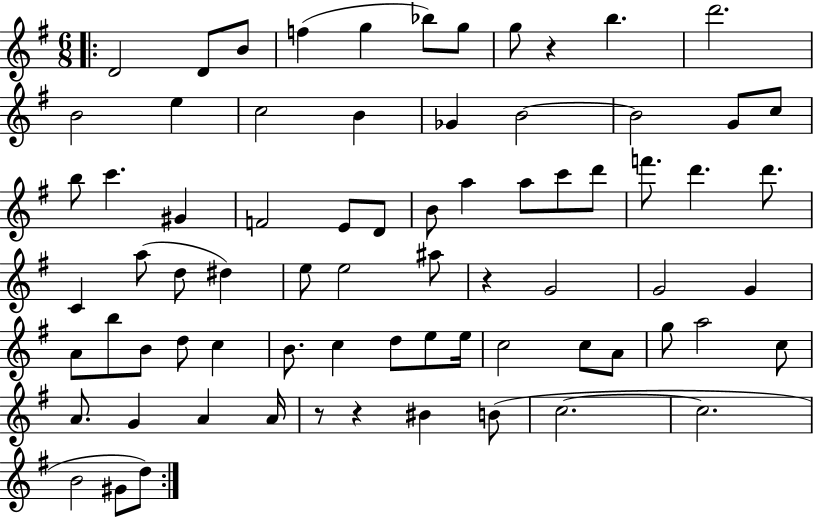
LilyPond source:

{
  \clef treble
  \numericTimeSignature
  \time 6/8
  \key g \major
  \repeat volta 2 { \bar ".|:" d'2 d'8 b'8 | f''4( g''4 bes''8) g''8 | g''8 r4 b''4. | d'''2. | \break b'2 e''4 | c''2 b'4 | ges'4 b'2~ | b'2 g'8 c''8 | \break b''8 c'''4. gis'4 | f'2 e'8 d'8 | b'8 a''4 a''8 c'''8 d'''8 | f'''8. d'''4. d'''8. | \break c'4 a''8( d''8 dis''4) | e''8 e''2 ais''8 | r4 g'2 | g'2 g'4 | \break a'8 b''8 b'8 d''8 c''4 | b'8. c''4 d''8 e''8 e''16 | c''2 c''8 a'8 | g''8 a''2 c''8 | \break a'8. g'4 a'4 a'16 | r8 r4 bis'4 b'8( | c''2.~ | c''2. | \break b'2 gis'8 d''8) | }
}